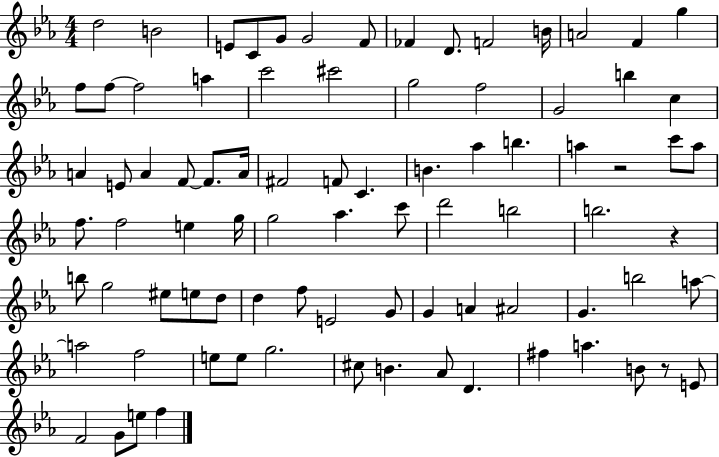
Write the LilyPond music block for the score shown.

{
  \clef treble
  \numericTimeSignature
  \time 4/4
  \key ees \major
  d''2 b'2 | e'8 c'8 g'8 g'2 f'8 | fes'4 d'8. f'2 b'16 | a'2 f'4 g''4 | \break f''8 f''8~ f''2 a''4 | c'''2 cis'''2 | g''2 f''2 | g'2 b''4 c''4 | \break a'4 e'8 a'4 f'8~ f'8. a'16 | fis'2 f'8 c'4. | b'4. aes''4 b''4. | a''4 r2 c'''8 a''8 | \break f''8. f''2 e''4 g''16 | g''2 aes''4. c'''8 | d'''2 b''2 | b''2. r4 | \break b''8 g''2 eis''8 e''8 d''8 | d''4 f''8 e'2 g'8 | g'4 a'4 ais'2 | g'4. b''2 a''8~ | \break a''2 f''2 | e''8 e''8 g''2. | cis''8 b'4. aes'8 d'4. | fis''4 a''4. b'8 r8 e'8 | \break f'2 g'8 e''8 f''4 | \bar "|."
}